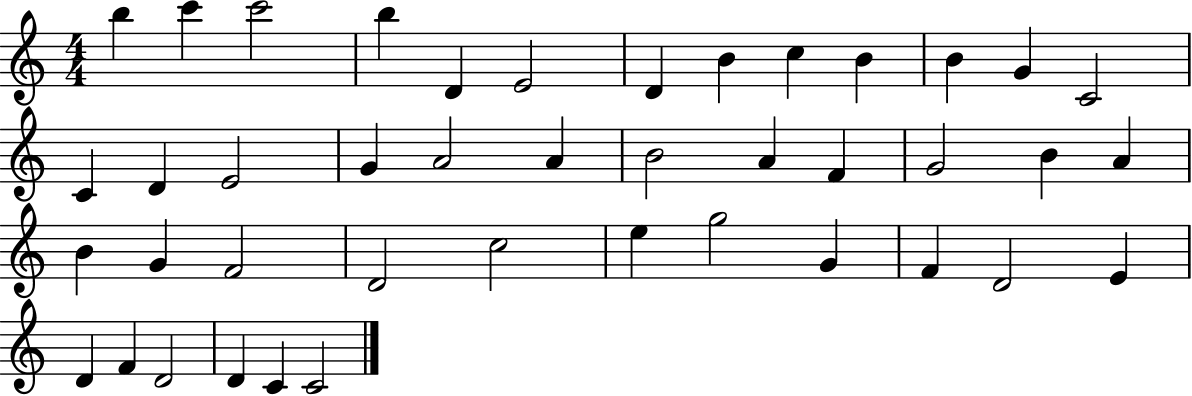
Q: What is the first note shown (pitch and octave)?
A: B5